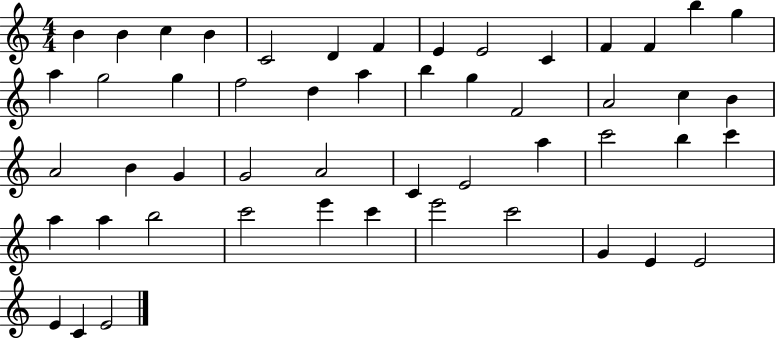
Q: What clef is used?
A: treble